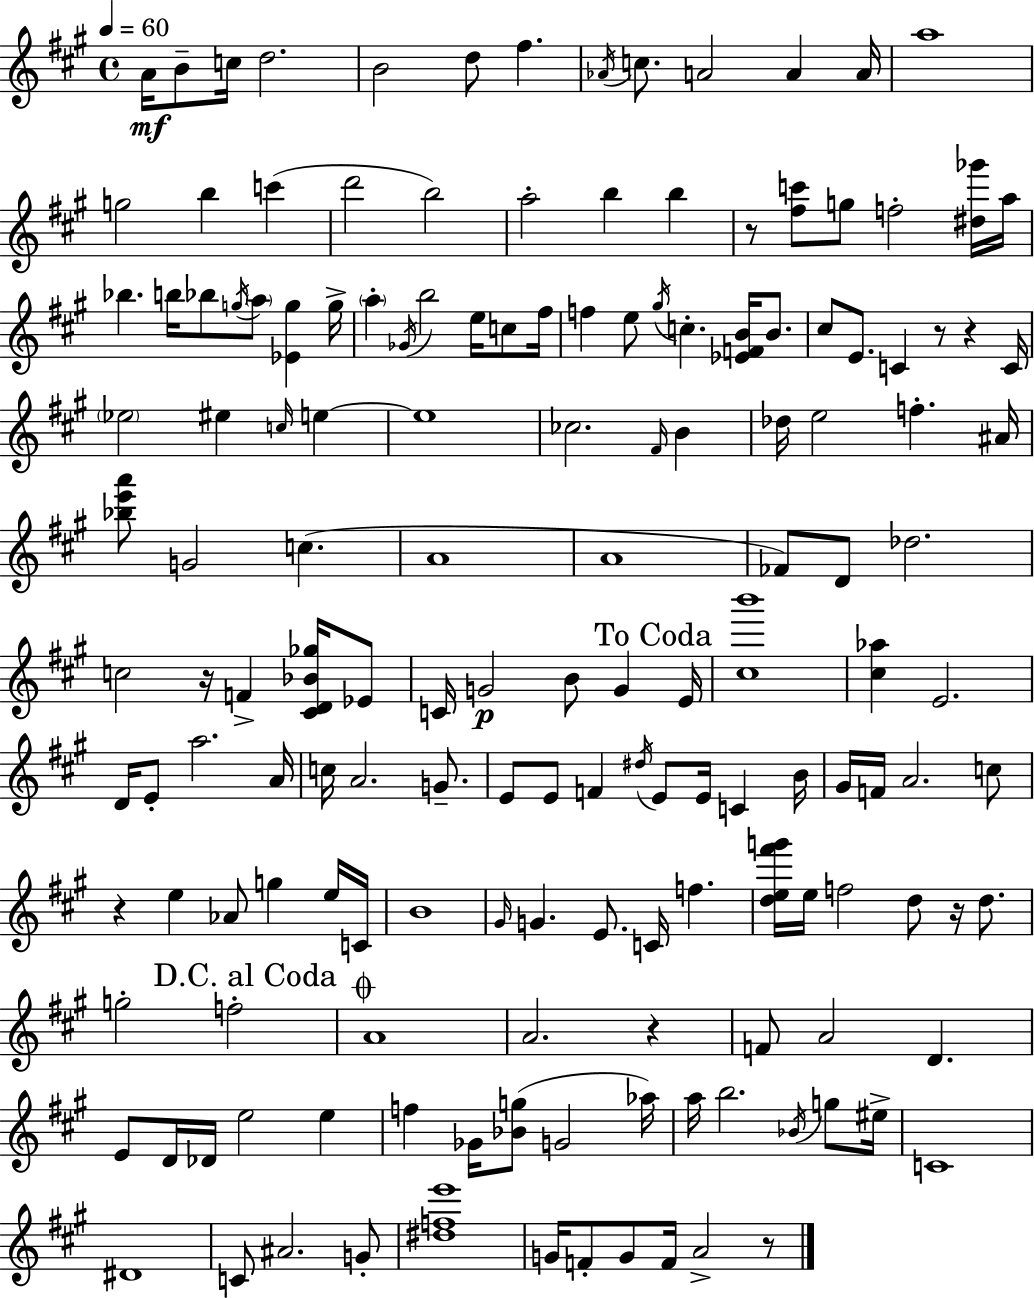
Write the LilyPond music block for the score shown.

{
  \clef treble
  \time 4/4
  \defaultTimeSignature
  \key a \major
  \tempo 4 = 60
  a'16\mf b'8-- c''16 d''2. | b'2 d''8 fis''4. | \acciaccatura { aes'16 } c''8. a'2 a'4 a'16 | a''1 | \break g''2 b''4 c'''4( | d'''2 b''2) | a''2-. b''4 b''4 | r8 <fis'' c'''>8 g''8 f''2-. <dis'' ges'''>16 a''16 | \break bes''4. b''16 bes''8 \acciaccatura { g''16 } \parenthesize a''8 <ees' g''>4 g''16-> | \parenthesize a''4-. \acciaccatura { ges'16 } b''2 e''16 c''8 fis''16 | f''4 e''8 \acciaccatura { gis''16 } c''4.-. <ees' f' b'>16 b'8. | cis''8 e'8. c'4 r8 r4 c'16 | \break \parenthesize ees''2 eis''4 \grace { c''16 } e''4~ | e''1 | ces''2. \grace { fis'16 } b'4 | des''16 e''2 f''4.-. ais'16 | \break <bes'' e''' a'''>8 g'2 c''4.( | a'1 | a'1 | fes'8) d'8 des''2. | \break c''2 r16 f'4-> <cis' d' bes' ges''>16 ees'8 | c'16 g'2\p b'8 g'4 e'16 | \once \override Score.RehearsalMark.break-visibility = #begin-of-line-invisible \once \override Score.RehearsalMark.self-alignment-X = #RIGHT \mark "To Coda" <cis'' b'''>1 | <cis'' aes''>4 e'2. | \break d'16 e'8-. a''2. a'16 | c''16 a'2. g'8.-- | e'8 e'8 f'4 \acciaccatura { dis''16 } e'8 e'16 c'4 b'16 | gis'16 f'16 a'2. c''8 | \break r4 e''4 aes'8 g''4 e''16 c'16 | b'1 | \grace { gis'16 } g'4. e'8. c'16 f''4. | <d'' e'' fis''' g'''>16 e''16 f''2 d''8 r16 d''8. | \break g''2-. f''2-. | \once \override Score.RehearsalMark.break-visibility = #begin-of-line-invisible \once \override Score.RehearsalMark.self-alignment-X = #RIGHT \mark "D.C. al Coda" <>^\markup { \musicglyph "scripts.coda" } a'1 | a'2. r4 | f'8 a'2 d'4. | \break e'8 d'16 des'16 e''2 e''4 | f''4 ges'16 <bes' g''>8( g'2 aes''16) | a''16 b''2. \acciaccatura { bes'16 } g''8 eis''16-> | c'1 | \break dis'1 | c'8 ais'2. g'8-. | <dis'' f'' e'''>1 | g'16 f'8-. g'8 f'16 a'2-> r8 | \break \bar "|."
}